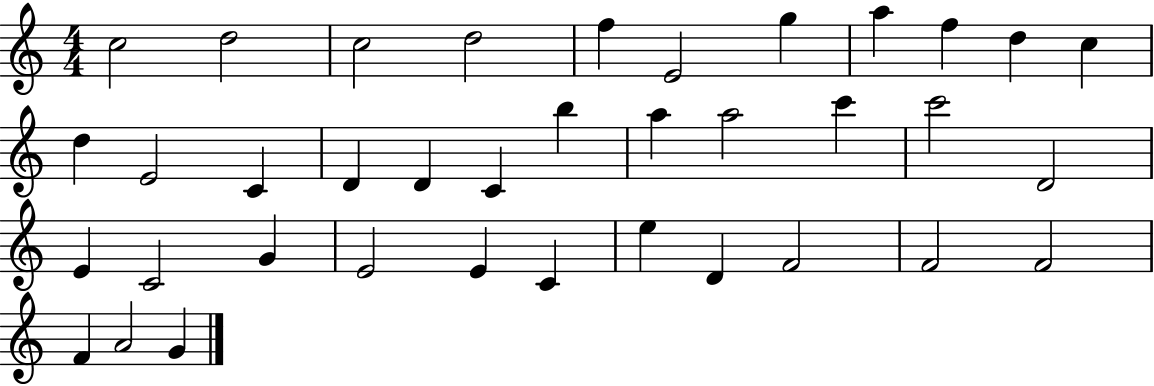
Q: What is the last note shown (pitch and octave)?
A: G4